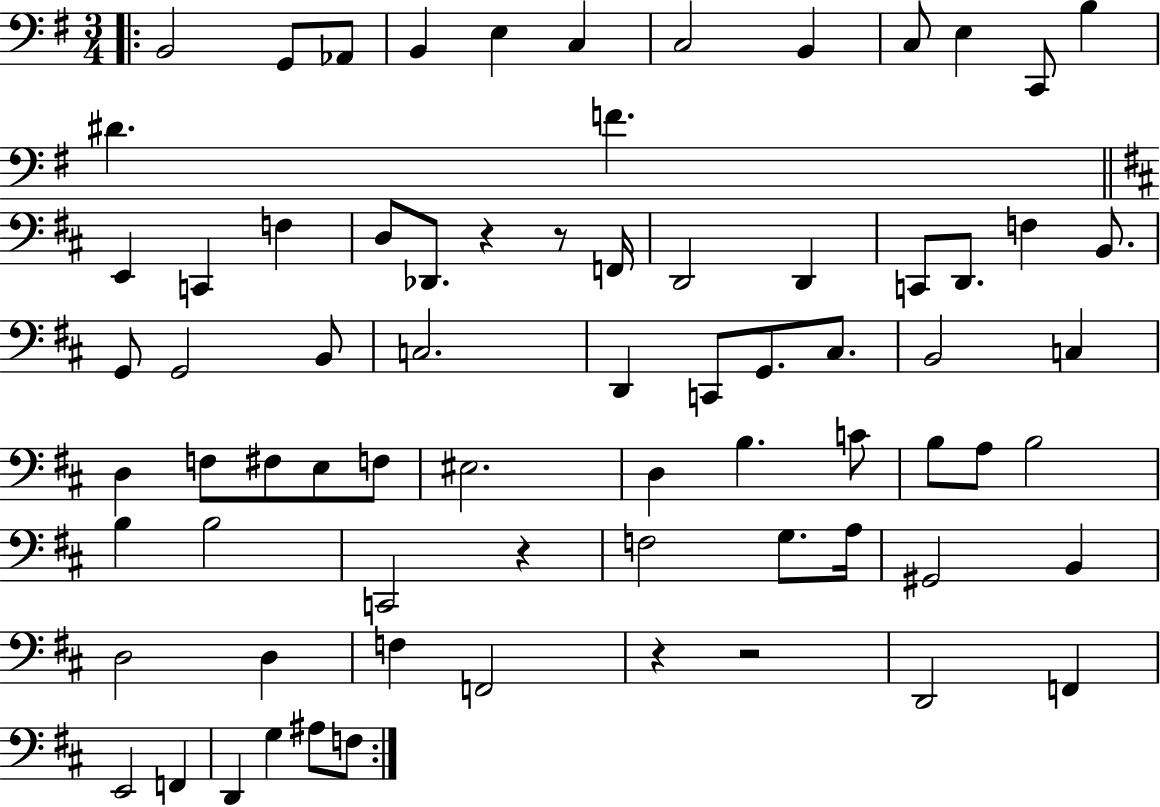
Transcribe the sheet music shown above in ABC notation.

X:1
T:
M:3/4
L:1/8
K:G clef=bass
|: B,,4 G,, _A,, | B,,2 E,2 C,2 | C,4 B,,2 | C, E,2 C,, B,2 |
^D3 =F3 ||
K:Bm clef=bass
E,,2 =C,,2 =F,2 | D, _D,,3/2 z2 z =F,,/2 | D,,4 D,,2 | =C,, D,,3/2 =F,2 B,,3/2 |
G,, G,,4 B,, | =C,6 | D,,2 =C,, G,,3/2 ^C,3/2 | B,,4 =C,2 |
D,2 =F, ^F, E, =F, | ^E,6 | D,2 B,3 =C | B, A, B,4 |
B,2 B,4 | =C,,4 z2 | =F,4 G,3/2 A,/2 | ^G,,4 B,,2 |
D,4 D,2 | =F,2 =F,,4 | z2 z4 | D,,4 =F,,2 |
E,,4 =F,,2 | D,,2 G,2 ^A, =F, :|